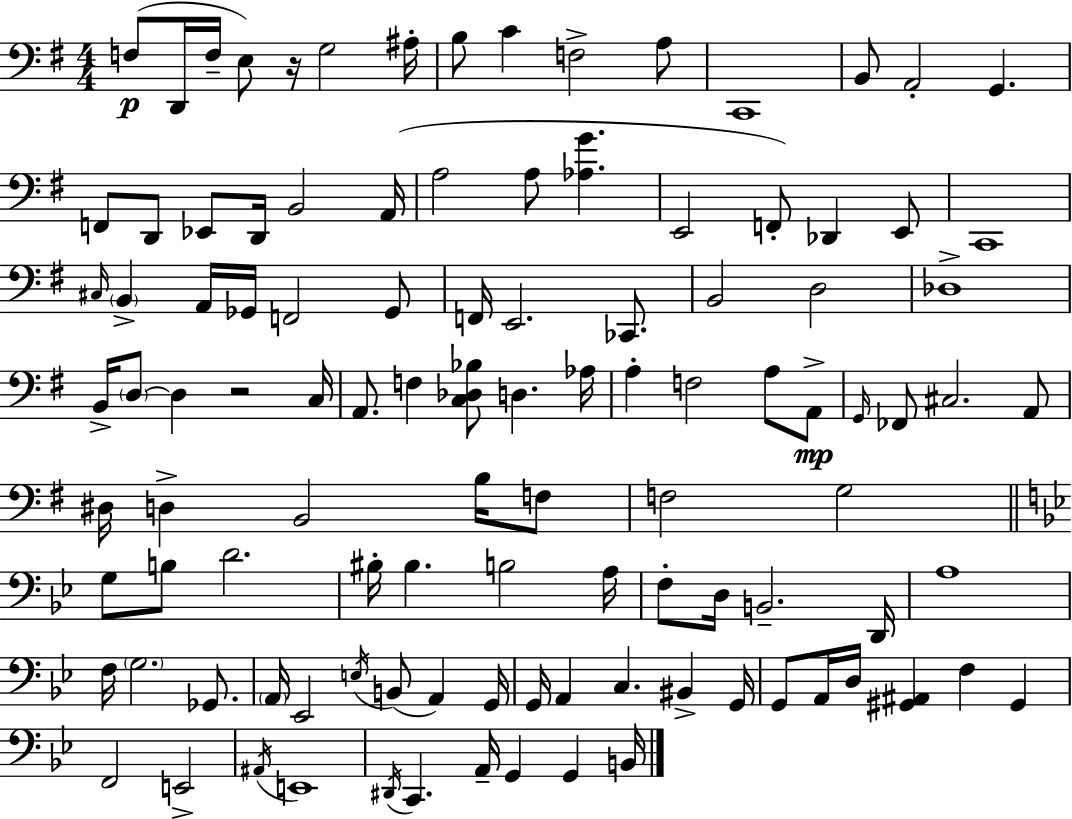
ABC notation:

X:1
T:
M:4/4
L:1/8
K:G clef=bass
(!p!=F, D,,/2 !tenuto!=F,/2 E,) z/2 G,4 .^A,/2 | B, C2 !accent!=F,4 A, | C,,8 | B,, .A,,4 G,,3 |
=F,, D,, _E,, D,,/2 B,,4 (A,,/2 | A,4 A, [_A,G]3 | E,,4 .=F,,) _D,,2 E,, | C,,8 |
{^C,/2} !accent!B,,2 A,,/2 _G,,/2 =F,,4 _G,, | =F,,/2 E,,6 _C,,3/2 | B,,4 D,4 | !accent!_D,8 |
!accent!B,,/2 D,- D,2 z4 C,/2 | A,,3/2 =F,2 [C,_D,_B,] =D,3 _A,/2 | .A,2 =F,4 A, !mp!!accent!A,, | {G,,/2} _F,, ^C,6 A,, |
^D,/2 !accent!=D,2 B,,4 B,/2 =F, | =F,4 G,4 ||
K:Bb clef=bass
G, =B, D6 | .^B,/2 ^B,3 =B,4 A,/2 | .F, D,/2 !tenuto!=B,,6 D,,/2 | A,8 |
F,/2 G,6 _G,,3/2 | A,,/2 E,,4 {/=E,/2} (=B,, A,,2) G,,/2 | G,,/2 A,,2 C,3 !accent!^B,,2 G,,/2 | G,, A,,/2 D,/2 [^G,,^A,,]2 F,2 ^G,,2 |
F,,4 !accent!=E,,4 | {/^A,,/2} =E,,8 | {/^D,,/2} C,,3 !tenuto!A,,/2 G,,2 G,,2 =B,,/2 |]